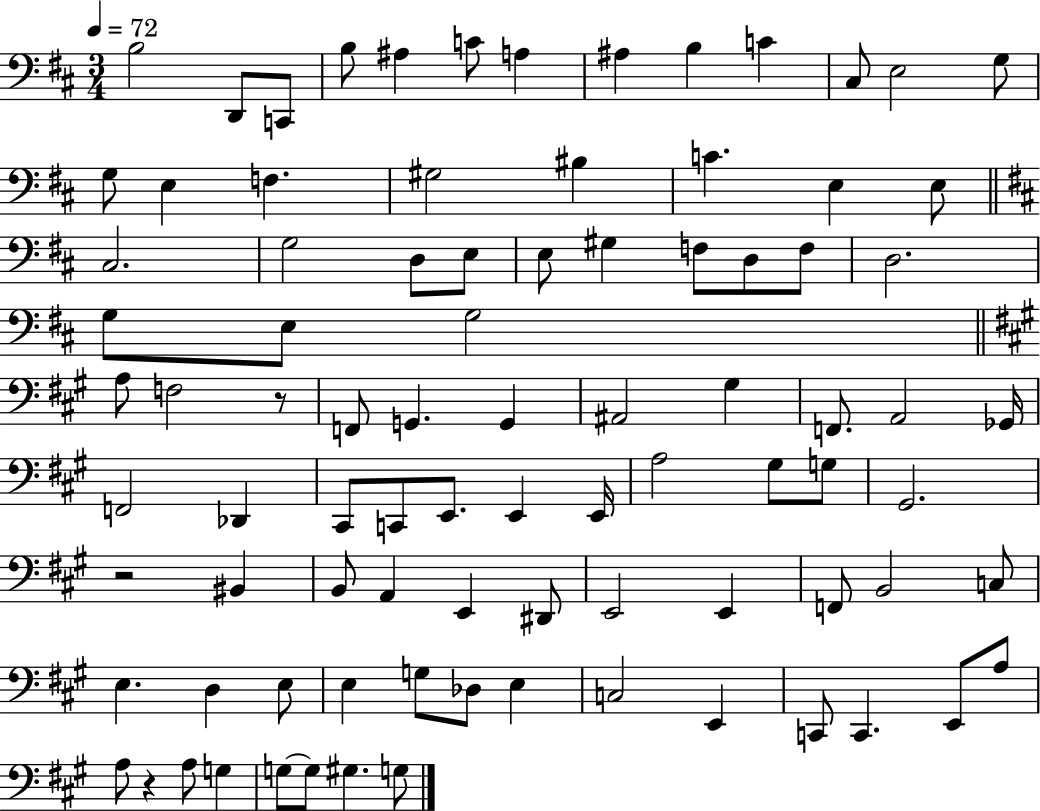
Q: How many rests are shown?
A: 3